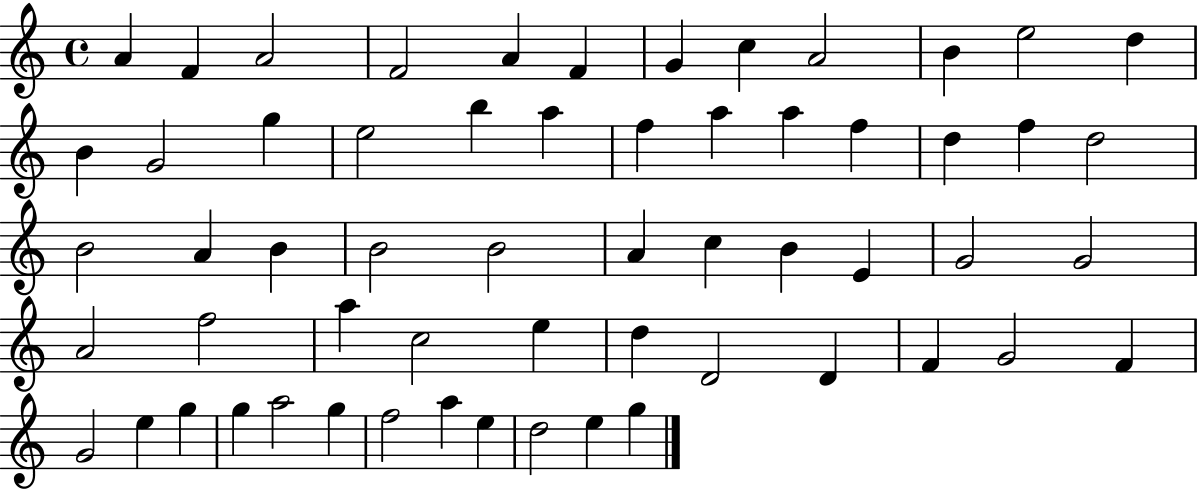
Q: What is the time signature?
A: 4/4